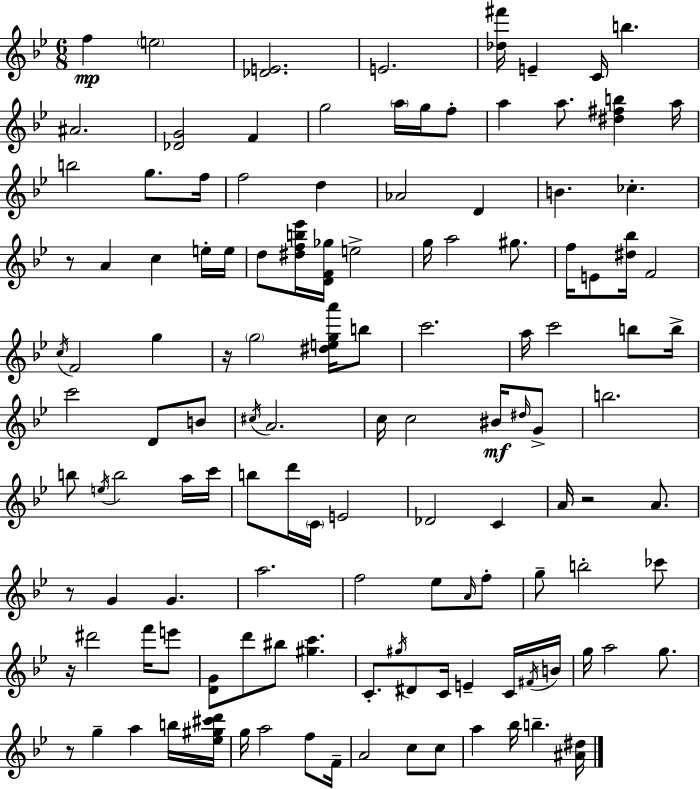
F5/q E5/h [Db4,E4]/h. E4/h. [Db5,F#6]/s E4/q C4/s B5/q. A#4/h. [Db4,G4]/h F4/q G5/h A5/s G5/s F5/e A5/q A5/e. [D#5,F#5,B5]/q A5/s B5/h G5/e. F5/s F5/h D5/q Ab4/h D4/q B4/q. Cb5/q. R/e A4/q C5/q E5/s E5/s D5/e [D#5,F5,B5,Eb6]/s [D4,F4,Gb5]/s E5/h G5/s A5/h G#5/e. F5/s E4/e [D#5,Bb5]/s F4/h {C5/s} F4/h G5/q R/s G5/h [D#5,E5,G5,A6]/s B5/e C6/h. A5/s C6/h B5/e B5/s C6/h D4/e B4/e {C#5/s} A4/h. C5/s C5/h B#4/s {D#5/s} G4/e B5/h. B5/e {E5/s} B5/h A5/s C6/s B5/e D6/s C4/s E4/h Db4/h C4/q A4/s R/h A4/e. R/e G4/q G4/q. A5/h. F5/h Eb5/e {A4/s} F5/e G5/e B5/h Cb6/e R/s D#6/h F6/s E6/e [D4,G4]/e D6/e B#5/e [G#5,C6]/q. C4/e. {G#5/s} D#4/e C4/s E4/q C4/s {F#4/s} B4/s G5/s A5/h G5/e. R/e G5/q A5/q B5/s [Eb5,G#5,C#6,D6]/s G5/s A5/h F5/e F4/s A4/h C5/e C5/e A5/q Bb5/s B5/q. [A#4,D#5]/s